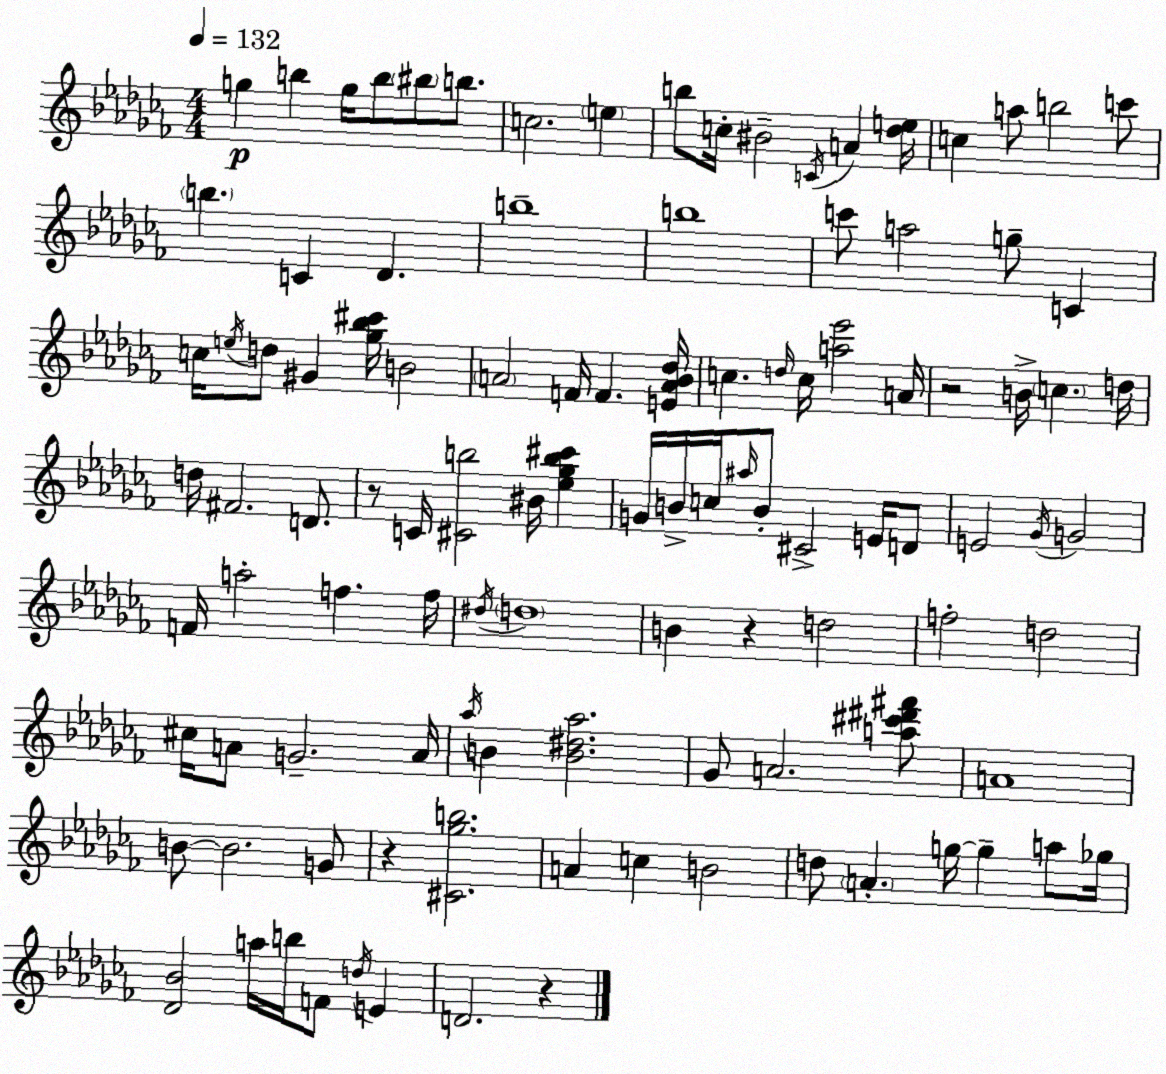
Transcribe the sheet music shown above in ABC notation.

X:1
T:
M:4/4
L:1/8
Q:1/4=132
K:Abm
!p!=g2 =b2 =g/2 =b ^b =b3/2 | =c6 =e2 | =b .=c/2 !tenuto!^B4 {/=C/2} =A2 [d=e]/2 | =c2 =a =b4 =c' |
=b3 =C2 D3 | !tenuto!=b8 | =b8 | =c' =a4 !tenuto!=g =C2 |
=c/2 {/=e/2} =d ^G2 [_gb^c']/2 =B4 | =A4 =F/2 =F3 [=E=ABd]/2 | =c3 {=d/2} =c/2 [=ae']4 =A/2 | z4 !accent!=B/2 =c3 =d/2 |
=d/2 ^F6 =D3/2 | z =C/2 [^C=b]4 ^B/2 [eg=b^c']2 | =G/2 !accent!=B/2 =c/2 {^a/2} .=B !accent!^C4 =E/2 =D | =E4 {/G/2} =G4 |
=F/2 .=a4 =f3 =f/2 | {/^d/2} =d8 | =B2 z2 =d4 | .=f4 =d4 |
^c/2 =A !tenuto!=G6 =A/2 | {/a/2} =B2 [=B^da]6 | G =A6 [=a^c'^d'^f'] | =A8 |
=B- =B6 =G | z2 [^Cg=b]6 | =A2 =c2 =B4 | =d .=A3 =g/2- !tenuto!=g2 =a _g/2 |
[DB]4 =a/2 =b/2 =F {/=d/2} =E2 | =D6 z2 |]